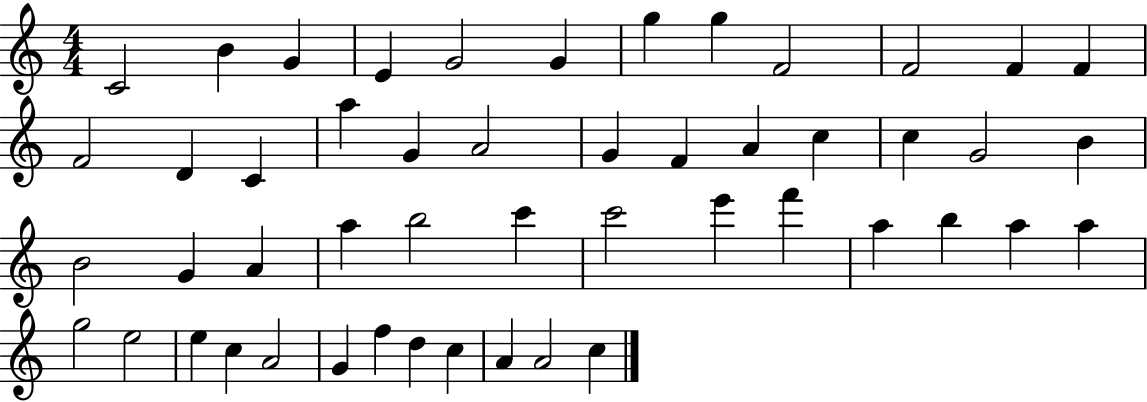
{
  \clef treble
  \numericTimeSignature
  \time 4/4
  \key c \major
  c'2 b'4 g'4 | e'4 g'2 g'4 | g''4 g''4 f'2 | f'2 f'4 f'4 | \break f'2 d'4 c'4 | a''4 g'4 a'2 | g'4 f'4 a'4 c''4 | c''4 g'2 b'4 | \break b'2 g'4 a'4 | a''4 b''2 c'''4 | c'''2 e'''4 f'''4 | a''4 b''4 a''4 a''4 | \break g''2 e''2 | e''4 c''4 a'2 | g'4 f''4 d''4 c''4 | a'4 a'2 c''4 | \break \bar "|."
}